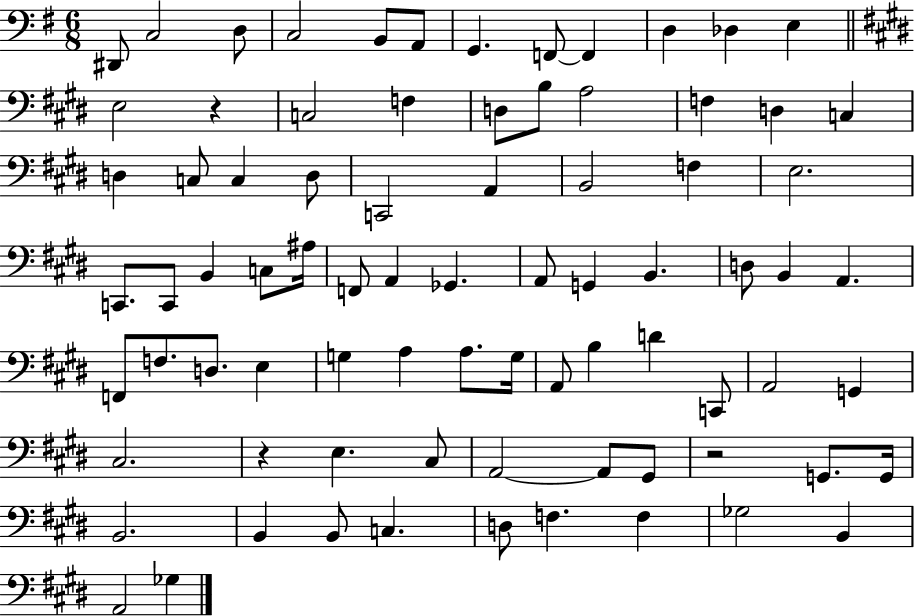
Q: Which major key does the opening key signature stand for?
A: G major